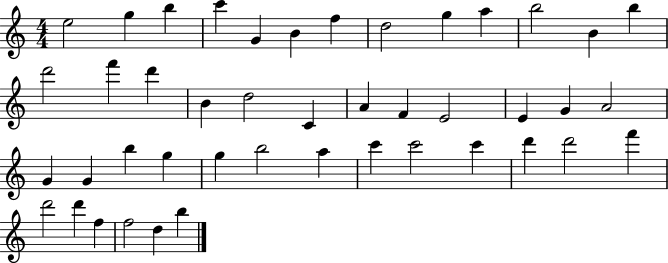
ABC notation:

X:1
T:
M:4/4
L:1/8
K:C
e4 g2 b2 | c'2 G2 B2 f2 | d4 g2 a2 | b4 B2 b2 |
d'4 f'2 d'2 | B2 d4 C2 | A2 F2 E4 | E2 G2 A4 |
G2 G2 b2 g2 | g2 b4 a2 | c'2 c'4 c'2 | d'2 d'4 f'2 |
d'4 d'2 f2 | f4 d2 b2 |]